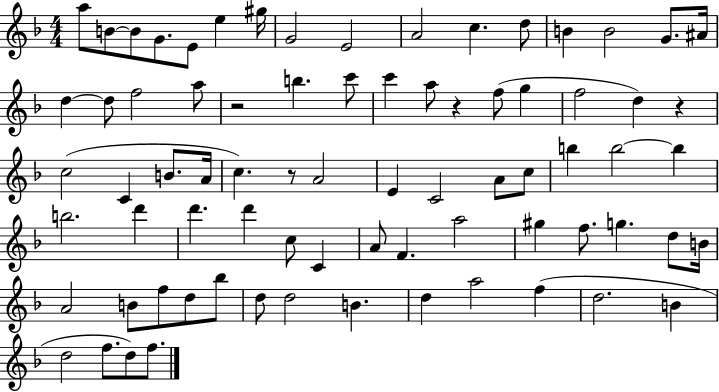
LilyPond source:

{
  \clef treble
  \numericTimeSignature
  \time 4/4
  \key f \major
  a''8 b'8~ b'8 g'8. e'8 e''4 gis''16 | g'2 e'2 | a'2 c''4. d''8 | b'4 b'2 g'8. ais'16 | \break d''4~ d''8 f''2 a''8 | r2 b''4. c'''8 | c'''4 a''8 r4 f''8( g''4 | f''2 d''4) r4 | \break c''2( c'4 b'8. a'16 | c''4.) r8 a'2 | e'4 c'2 a'8 c''8 | b''4 b''2~ b''4 | \break b''2. d'''4 | d'''4. d'''4 c''8 c'4 | a'8 f'4. a''2 | gis''4 f''8. g''4. d''8 b'16 | \break a'2 b'8 f''8 d''8 bes''8 | d''8 d''2 b'4. | d''4 a''2 f''4( | d''2. b'4 | \break d''2 f''8. d''8) f''8. | \bar "|."
}